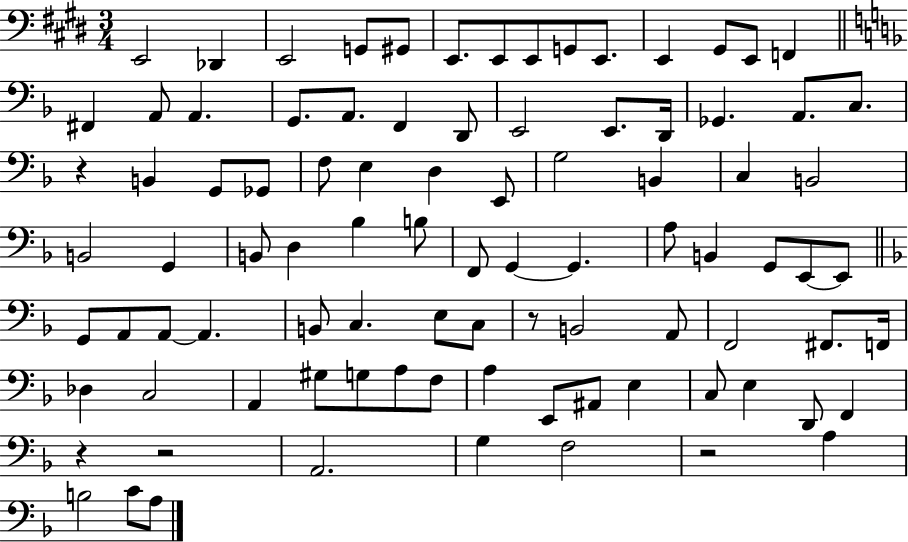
E2/h Db2/q E2/h G2/e G#2/e E2/e. E2/e E2/e G2/e E2/e. E2/q G#2/e E2/e F2/q F#2/q A2/e A2/q. G2/e. A2/e. F2/q D2/e E2/h E2/e. D2/s Gb2/q. A2/e. C3/e. R/q B2/q G2/e Gb2/e F3/e E3/q D3/q E2/e G3/h B2/q C3/q B2/h B2/h G2/q B2/e D3/q Bb3/q B3/e F2/e G2/q G2/q. A3/e B2/q G2/e E2/e E2/e G2/e A2/e A2/e A2/q. B2/e C3/q. E3/e C3/e R/e B2/h A2/e F2/h F#2/e. F2/s Db3/q C3/h A2/q G#3/e G3/e A3/e F3/e A3/q E2/e A#2/e E3/q C3/e E3/q D2/e F2/q R/q R/h A2/h. G3/q F3/h R/h A3/q B3/h C4/e A3/e